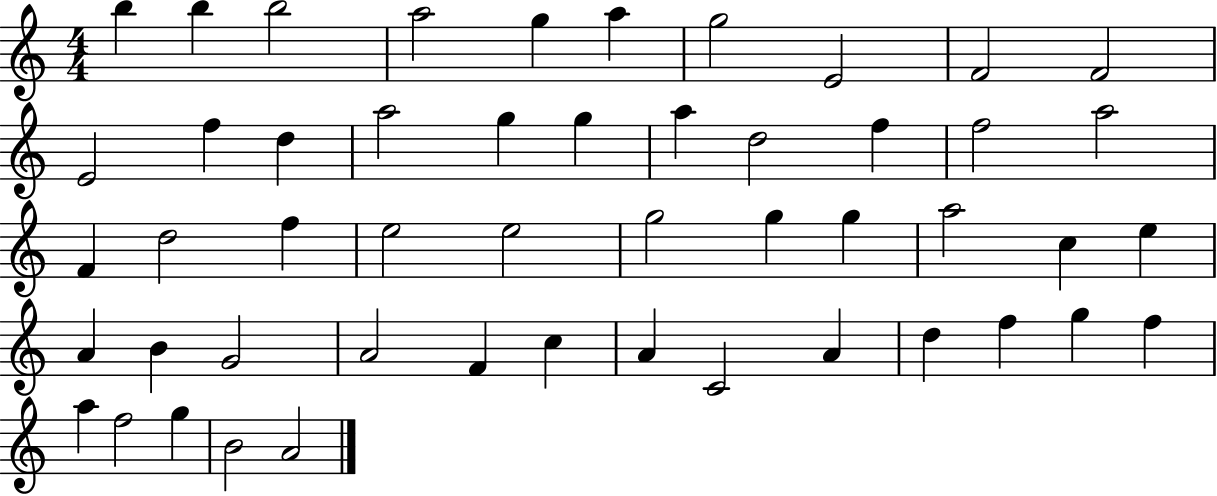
B5/q B5/q B5/h A5/h G5/q A5/q G5/h E4/h F4/h F4/h E4/h F5/q D5/q A5/h G5/q G5/q A5/q D5/h F5/q F5/h A5/h F4/q D5/h F5/q E5/h E5/h G5/h G5/q G5/q A5/h C5/q E5/q A4/q B4/q G4/h A4/h F4/q C5/q A4/q C4/h A4/q D5/q F5/q G5/q F5/q A5/q F5/h G5/q B4/h A4/h